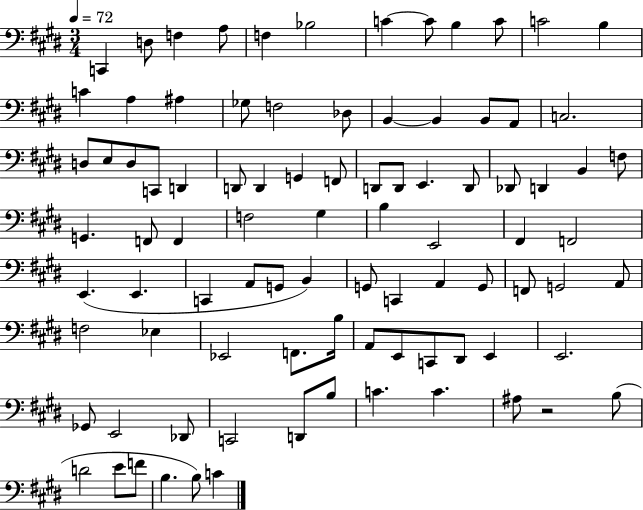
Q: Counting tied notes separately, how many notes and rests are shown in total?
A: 90